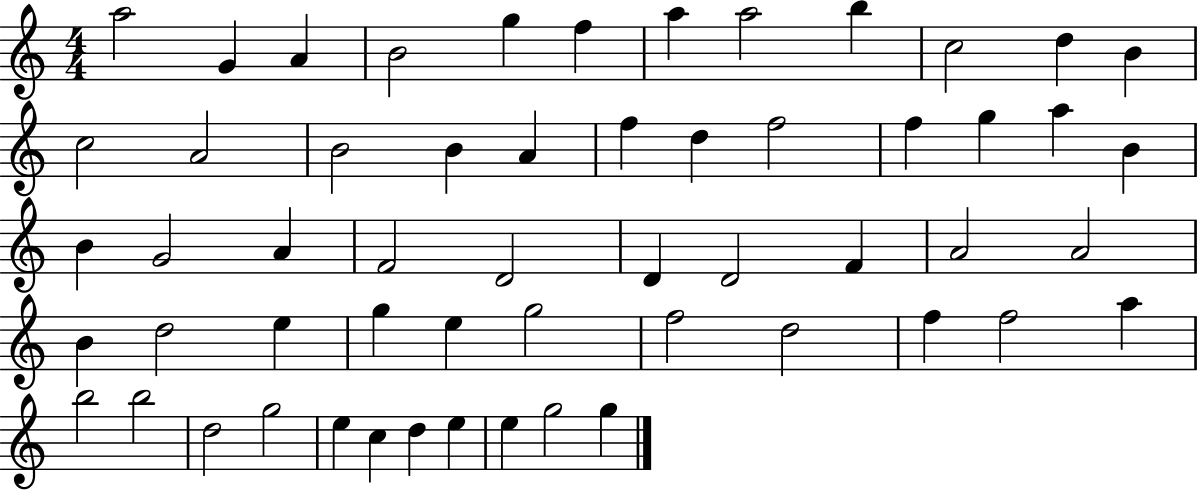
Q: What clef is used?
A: treble